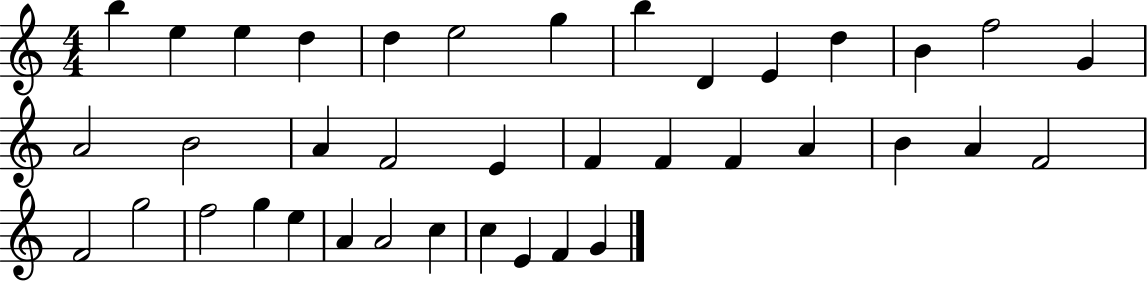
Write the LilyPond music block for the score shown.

{
  \clef treble
  \numericTimeSignature
  \time 4/4
  \key c \major
  b''4 e''4 e''4 d''4 | d''4 e''2 g''4 | b''4 d'4 e'4 d''4 | b'4 f''2 g'4 | \break a'2 b'2 | a'4 f'2 e'4 | f'4 f'4 f'4 a'4 | b'4 a'4 f'2 | \break f'2 g''2 | f''2 g''4 e''4 | a'4 a'2 c''4 | c''4 e'4 f'4 g'4 | \break \bar "|."
}